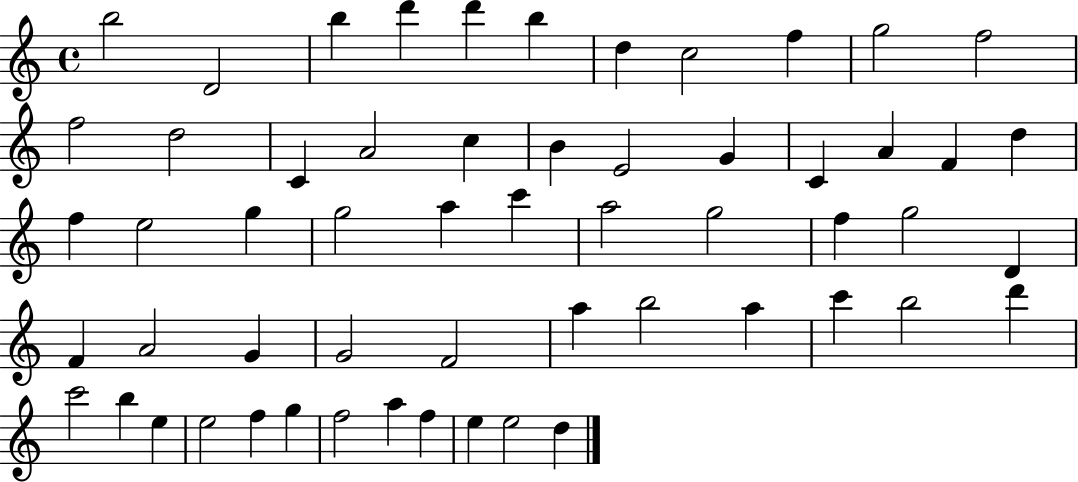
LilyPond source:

{
  \clef treble
  \time 4/4
  \defaultTimeSignature
  \key c \major
  b''2 d'2 | b''4 d'''4 d'''4 b''4 | d''4 c''2 f''4 | g''2 f''2 | \break f''2 d''2 | c'4 a'2 c''4 | b'4 e'2 g'4 | c'4 a'4 f'4 d''4 | \break f''4 e''2 g''4 | g''2 a''4 c'''4 | a''2 g''2 | f''4 g''2 d'4 | \break f'4 a'2 g'4 | g'2 f'2 | a''4 b''2 a''4 | c'''4 b''2 d'''4 | \break c'''2 b''4 e''4 | e''2 f''4 g''4 | f''2 a''4 f''4 | e''4 e''2 d''4 | \break \bar "|."
}